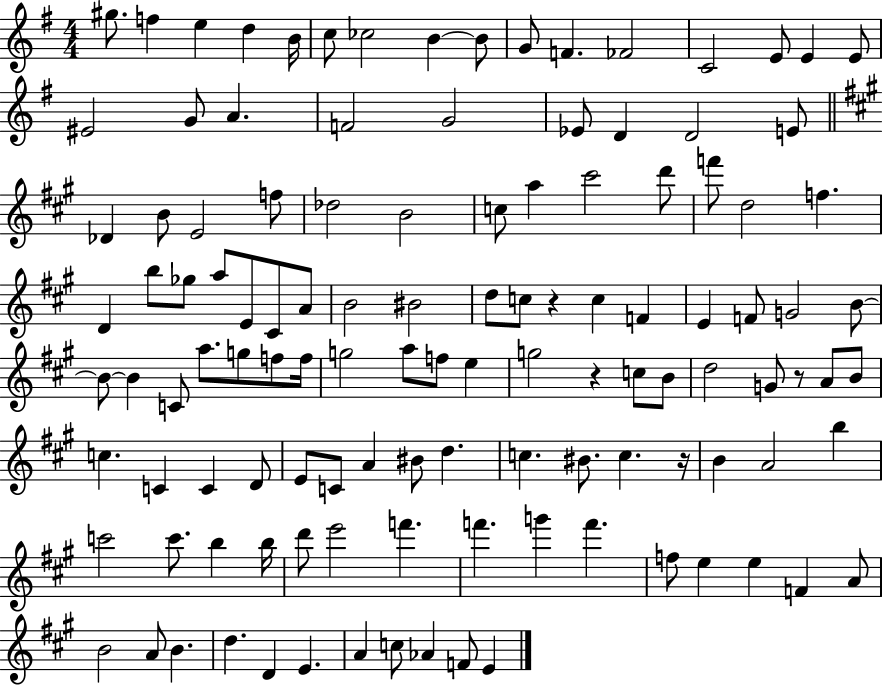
{
  \clef treble
  \numericTimeSignature
  \time 4/4
  \key g \major
  gis''8. f''4 e''4 d''4 b'16 | c''8 ces''2 b'4~ b'8 | g'8 f'4. fes'2 | c'2 e'8 e'4 e'8 | \break eis'2 g'8 a'4. | f'2 g'2 | ees'8 d'4 d'2 e'8 | \bar "||" \break \key a \major des'4 b'8 e'2 f''8 | des''2 b'2 | c''8 a''4 cis'''2 d'''8 | f'''8 d''2 f''4. | \break d'4 b''8 ges''8 a''8 e'8 cis'8 a'8 | b'2 bis'2 | d''8 c''8 r4 c''4 f'4 | e'4 f'8 g'2 b'8~ | \break b'8~ b'4 c'8 a''8. g''8 f''8 f''16 | g''2 a''8 f''8 e''4 | g''2 r4 c''8 b'8 | d''2 g'8 r8 a'8 b'8 | \break c''4. c'4 c'4 d'8 | e'8 c'8 a'4 bis'8 d''4. | c''4. bis'8. c''4. r16 | b'4 a'2 b''4 | \break c'''2 c'''8. b''4 b''16 | d'''8 e'''2 f'''4. | f'''4. g'''4 f'''4. | f''8 e''4 e''4 f'4 a'8 | \break b'2 a'8 b'4. | d''4. d'4 e'4. | a'4 c''8 aes'4 f'8 e'4 | \bar "|."
}